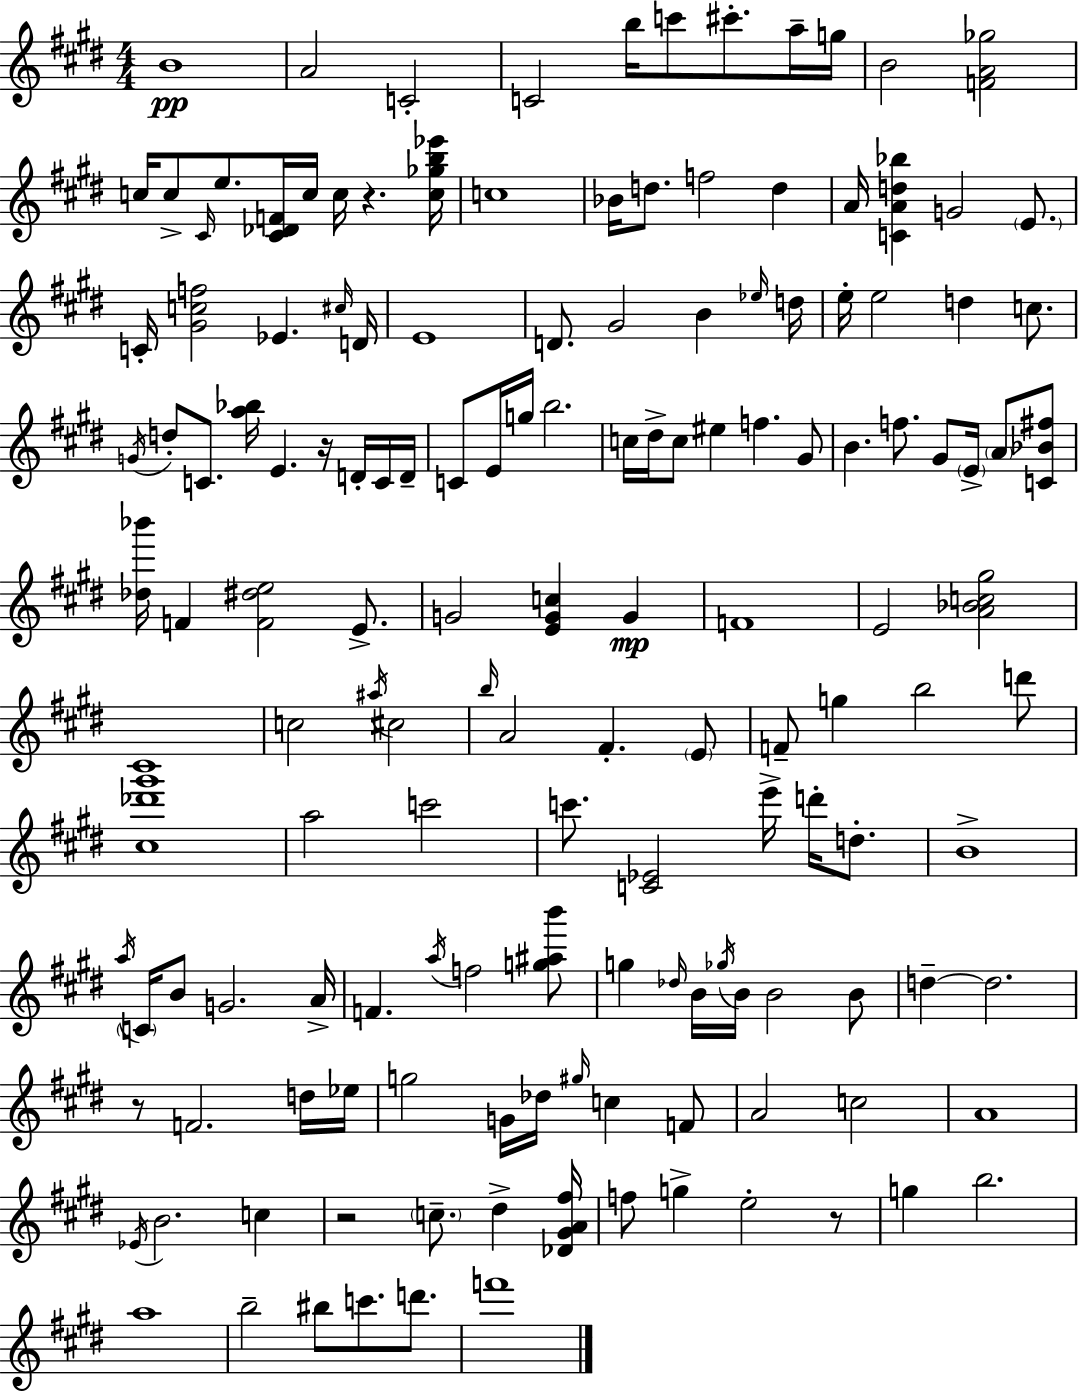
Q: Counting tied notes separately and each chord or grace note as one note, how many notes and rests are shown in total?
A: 150